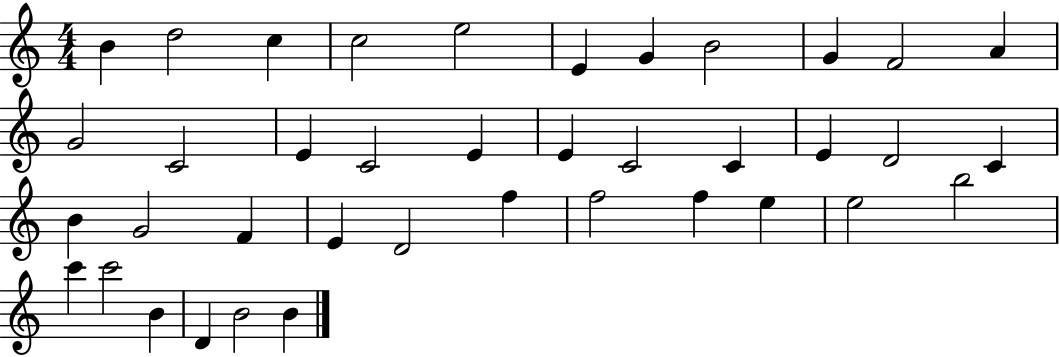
{
  \clef treble
  \numericTimeSignature
  \time 4/4
  \key c \major
  b'4 d''2 c''4 | c''2 e''2 | e'4 g'4 b'2 | g'4 f'2 a'4 | \break g'2 c'2 | e'4 c'2 e'4 | e'4 c'2 c'4 | e'4 d'2 c'4 | \break b'4 g'2 f'4 | e'4 d'2 f''4 | f''2 f''4 e''4 | e''2 b''2 | \break c'''4 c'''2 b'4 | d'4 b'2 b'4 | \bar "|."
}